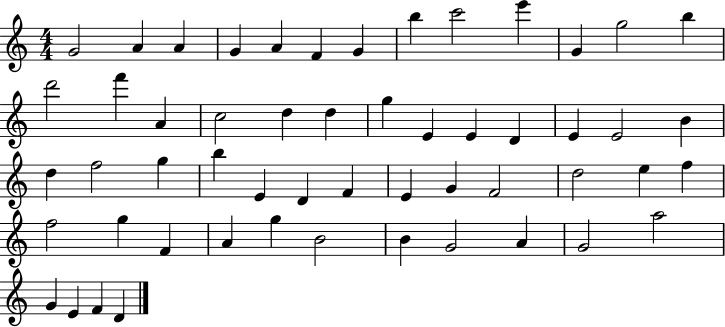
G4/h A4/q A4/q G4/q A4/q F4/q G4/q B5/q C6/h E6/q G4/q G5/h B5/q D6/h F6/q A4/q C5/h D5/q D5/q G5/q E4/q E4/q D4/q E4/q E4/h B4/q D5/q F5/h G5/q B5/q E4/q D4/q F4/q E4/q G4/q F4/h D5/h E5/q F5/q F5/h G5/q F4/q A4/q G5/q B4/h B4/q G4/h A4/q G4/h A5/h G4/q E4/q F4/q D4/q